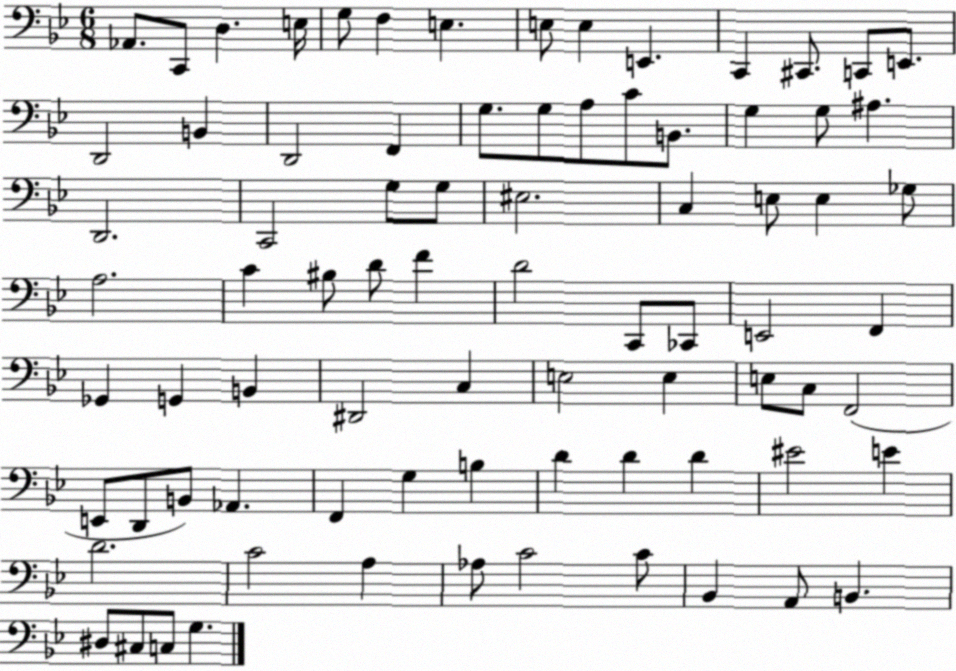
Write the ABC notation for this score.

X:1
T:
M:6/8
L:1/8
K:Bb clef=bass
_A,,3/2 C,, D,3 =E,/2 | G, F,2 =E,3 | =E, =E,2 =E,,3 | C,,2 ^C,,3/2 =C,, =E,,3/2 |
D,,4 =B,,2 | D,,4 F,,2 | G,3/2 G, A, C =B,,3/2 | G,2 G, ^A,3 |
D,,6 | C,,4 G, G, | ^E,6 | C,2 =E, =E,2 _G, |
A,6 | C2 ^B, D F2 | D4 C,, _C,, | =E,,4 F,,2 |
_G,,2 =G,,2 =B,,2 | ^D,,4 C,2 | =E,4 =E,2 | =E, C, (F,,4 |
=E,, D,, =B,,) _A,,3 | F,,2 G,2 =B,2 | D2 D2 D2 | ^E4 =E2 |
D6 | C4 A,2 | _A, C4 C | B,,2 A,, =B,,3 |
^D, ^C, =C, G,3 |]